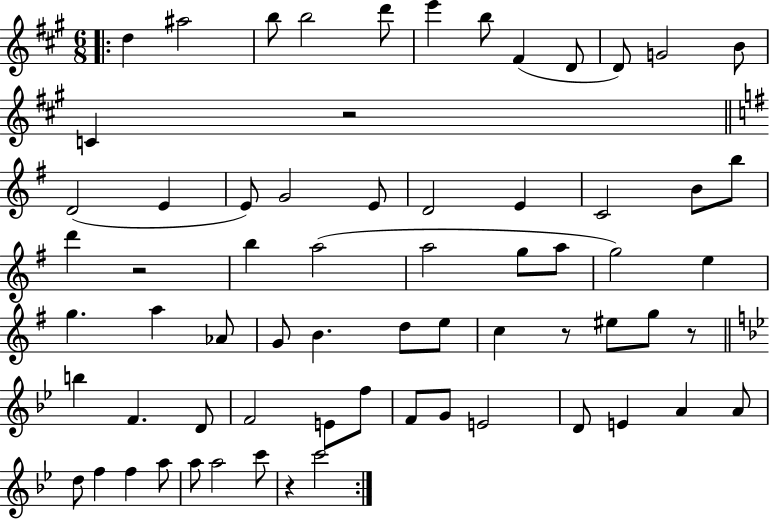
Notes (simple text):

D5/q A#5/h B5/e B5/h D6/e E6/q B5/e F#4/q D4/e D4/e G4/h B4/e C4/q R/h D4/h E4/q E4/e G4/h E4/e D4/h E4/q C4/h B4/e B5/e D6/q R/h B5/q A5/h A5/h G5/e A5/e G5/h E5/q G5/q. A5/q Ab4/e G4/e B4/q. D5/e E5/e C5/q R/e E#5/e G5/e R/e B5/q F4/q. D4/e F4/h E4/e F5/e F4/e G4/e E4/h D4/e E4/q A4/q A4/e D5/e F5/q F5/q A5/e A5/e A5/h C6/e R/q C6/h